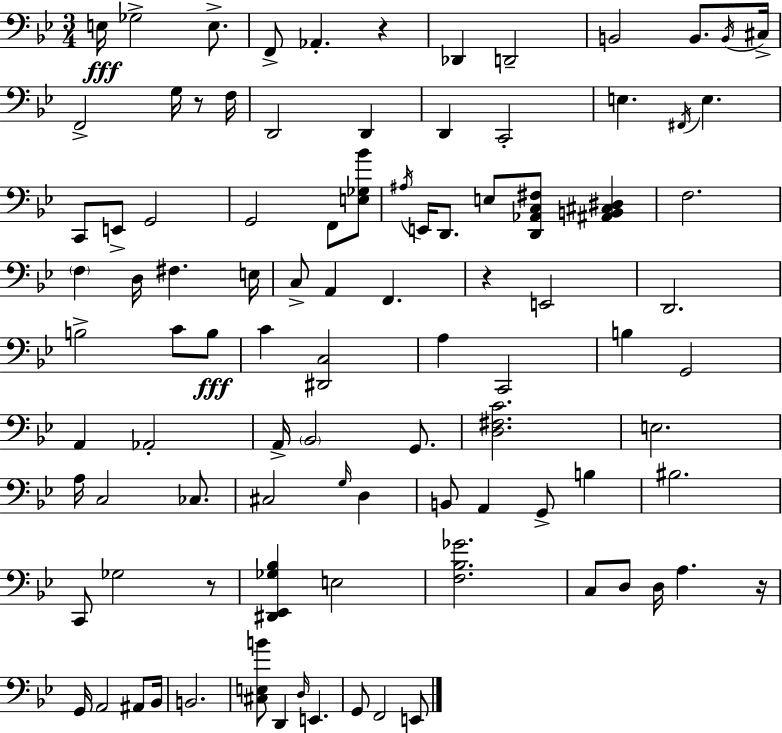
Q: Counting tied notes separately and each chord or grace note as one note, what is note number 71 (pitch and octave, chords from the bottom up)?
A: C2